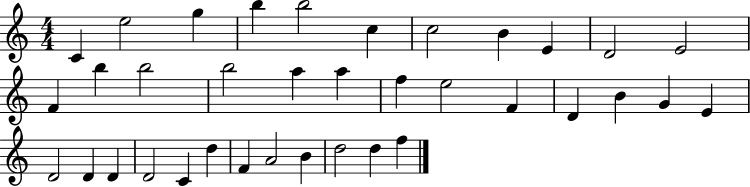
{
  \clef treble
  \numericTimeSignature
  \time 4/4
  \key c \major
  c'4 e''2 g''4 | b''4 b''2 c''4 | c''2 b'4 e'4 | d'2 e'2 | \break f'4 b''4 b''2 | b''2 a''4 a''4 | f''4 e''2 f'4 | d'4 b'4 g'4 e'4 | \break d'2 d'4 d'4 | d'2 c'4 d''4 | f'4 a'2 b'4 | d''2 d''4 f''4 | \break \bar "|."
}